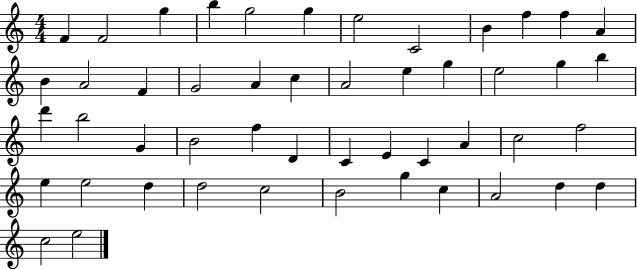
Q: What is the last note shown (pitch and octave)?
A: E5